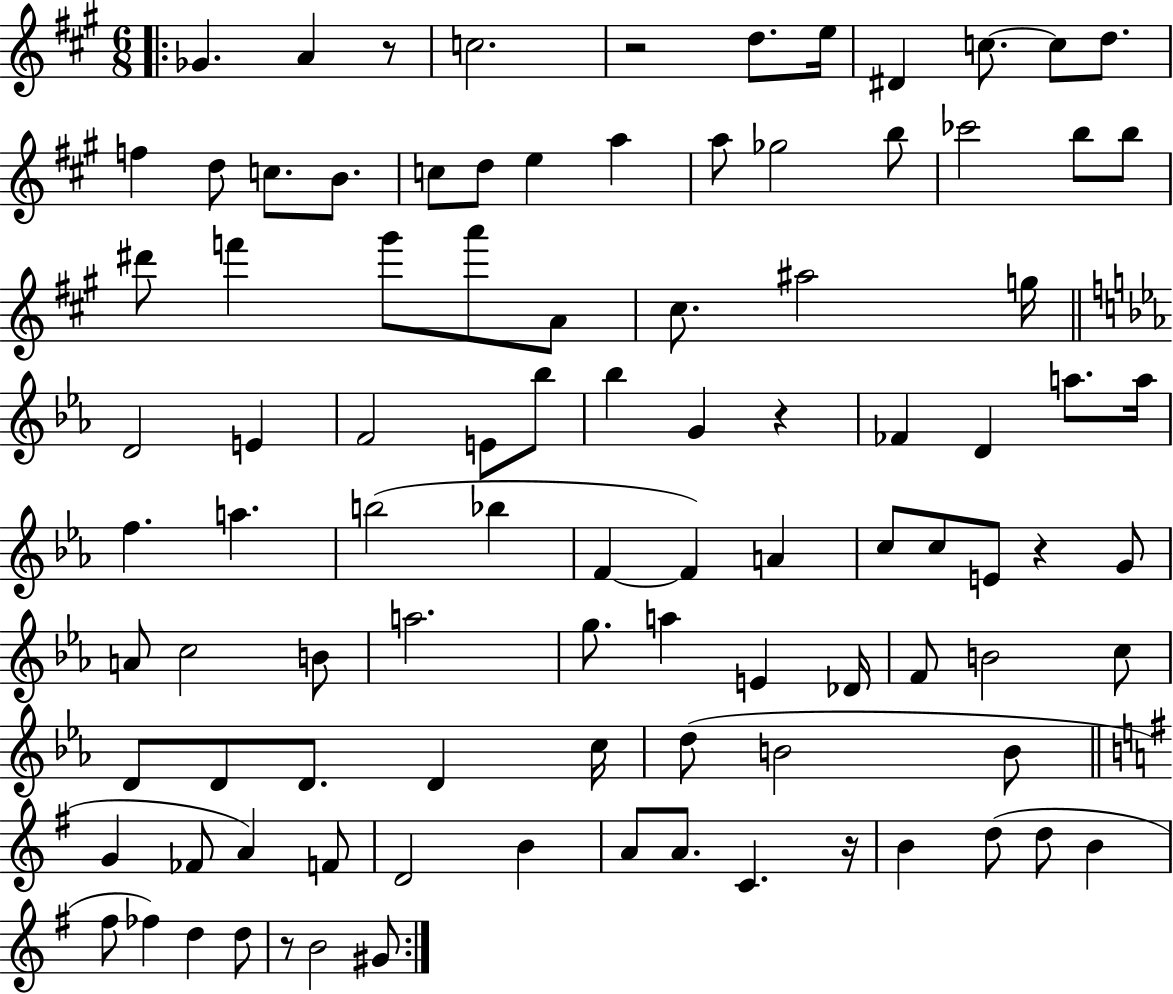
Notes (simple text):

Gb4/q. A4/q R/e C5/h. R/h D5/e. E5/s D#4/q C5/e. C5/e D5/e. F5/q D5/e C5/e. B4/e. C5/e D5/e E5/q A5/q A5/e Gb5/h B5/e Cb6/h B5/e B5/e D#6/e F6/q G#6/e A6/e A4/e C#5/e. A#5/h G5/s D4/h E4/q F4/h E4/e Bb5/e Bb5/q G4/q R/q Fb4/q D4/q A5/e. A5/s F5/q. A5/q. B5/h Bb5/q F4/q F4/q A4/q C5/e C5/e E4/e R/q G4/e A4/e C5/h B4/e A5/h. G5/e. A5/q E4/q Db4/s F4/e B4/h C5/e D4/e D4/e D4/e. D4/q C5/s D5/e B4/h B4/e G4/q Fb4/e A4/q F4/e D4/h B4/q A4/e A4/e. C4/q. R/s B4/q D5/e D5/e B4/q F#5/e Fb5/q D5/q D5/e R/e B4/h G#4/e